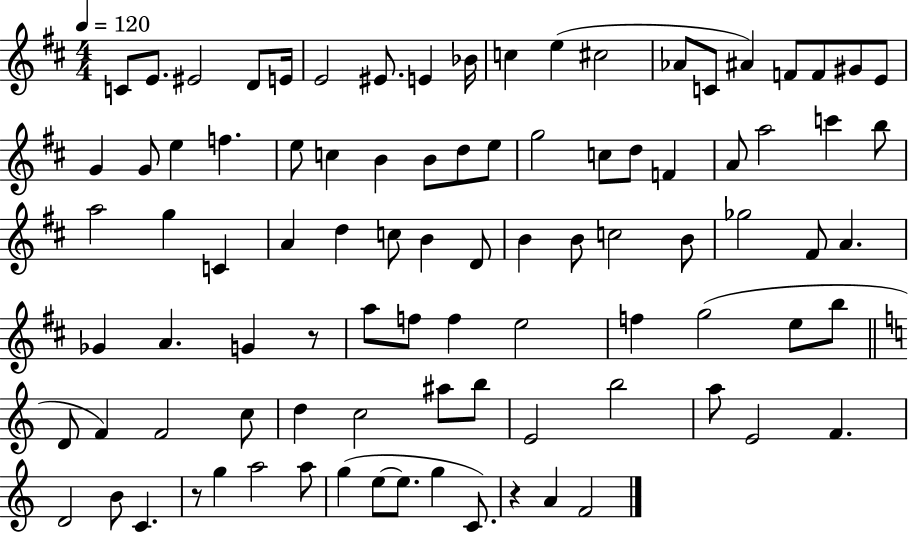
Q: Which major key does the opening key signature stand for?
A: D major